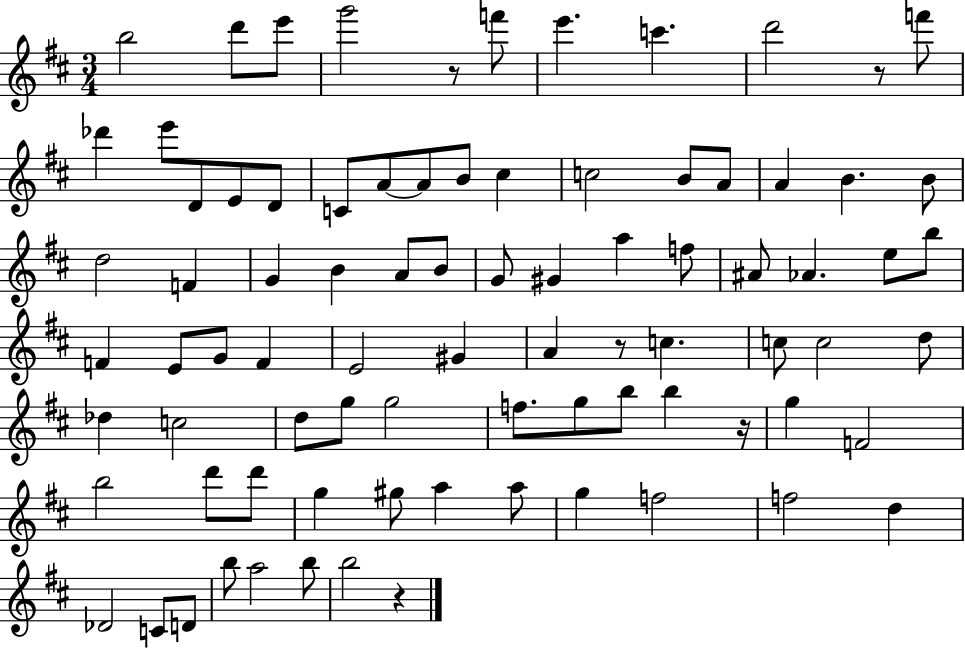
{
  \clef treble
  \numericTimeSignature
  \time 3/4
  \key d \major
  b''2 d'''8 e'''8 | g'''2 r8 f'''8 | e'''4. c'''4. | d'''2 r8 f'''8 | \break des'''4 e'''8 d'8 e'8 d'8 | c'8 a'8~ a'8 b'8 cis''4 | c''2 b'8 a'8 | a'4 b'4. b'8 | \break d''2 f'4 | g'4 b'4 a'8 b'8 | g'8 gis'4 a''4 f''8 | ais'8 aes'4. e''8 b''8 | \break f'4 e'8 g'8 f'4 | e'2 gis'4 | a'4 r8 c''4. | c''8 c''2 d''8 | \break des''4 c''2 | d''8 g''8 g''2 | f''8. g''8 b''8 b''4 r16 | g''4 f'2 | \break b''2 d'''8 d'''8 | g''4 gis''8 a''4 a''8 | g''4 f''2 | f''2 d''4 | \break des'2 c'8 d'8 | b''8 a''2 b''8 | b''2 r4 | \bar "|."
}